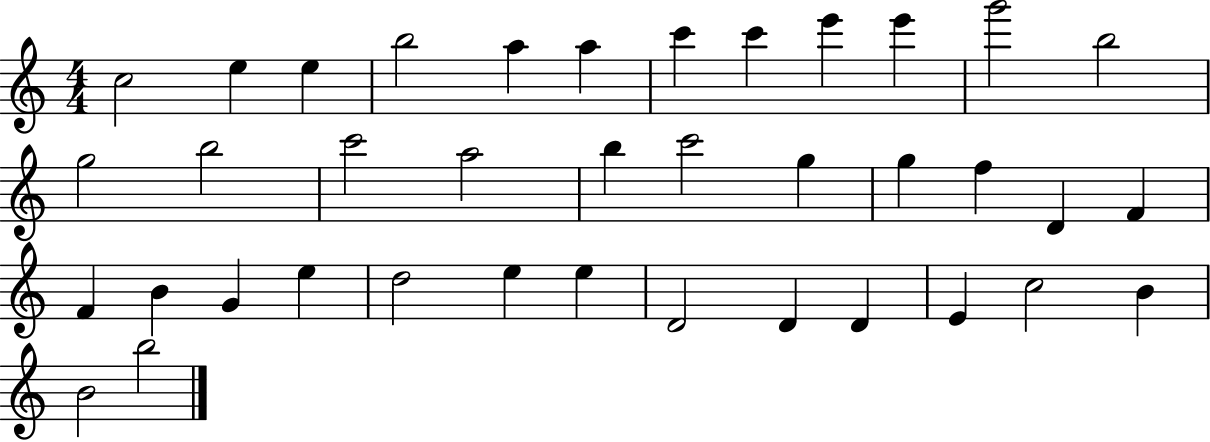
C5/h E5/q E5/q B5/h A5/q A5/q C6/q C6/q E6/q E6/q G6/h B5/h G5/h B5/h C6/h A5/h B5/q C6/h G5/q G5/q F5/q D4/q F4/q F4/q B4/q G4/q E5/q D5/h E5/q E5/q D4/h D4/q D4/q E4/q C5/h B4/q B4/h B5/h